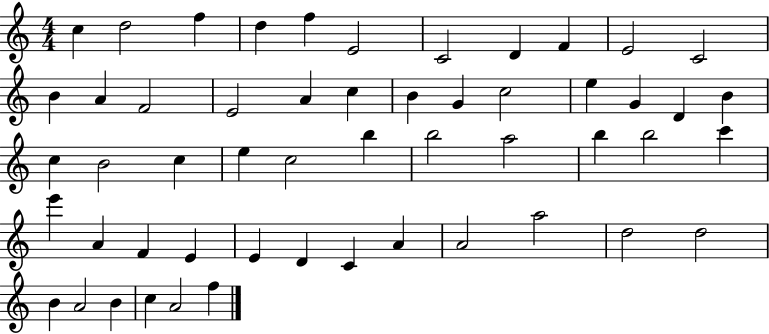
C5/q D5/h F5/q D5/q F5/q E4/h C4/h D4/q F4/q E4/h C4/h B4/q A4/q F4/h E4/h A4/q C5/q B4/q G4/q C5/h E5/q G4/q D4/q B4/q C5/q B4/h C5/q E5/q C5/h B5/q B5/h A5/h B5/q B5/h C6/q E6/q A4/q F4/q E4/q E4/q D4/q C4/q A4/q A4/h A5/h D5/h D5/h B4/q A4/h B4/q C5/q A4/h F5/q